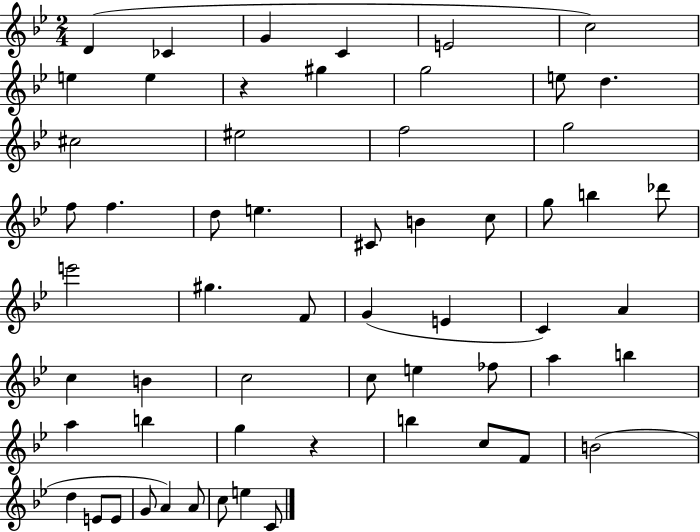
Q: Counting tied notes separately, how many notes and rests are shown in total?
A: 59